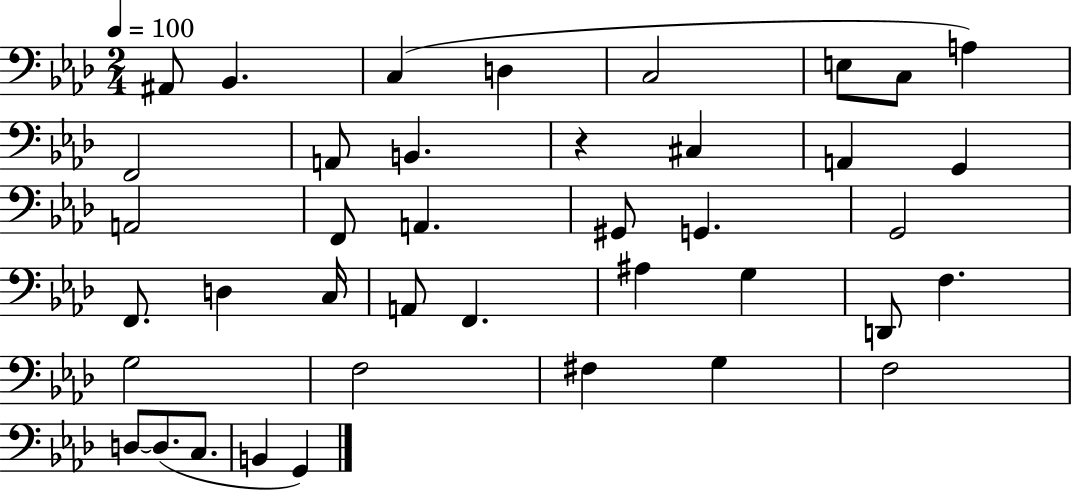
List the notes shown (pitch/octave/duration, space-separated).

A#2/e Bb2/q. C3/q D3/q C3/h E3/e C3/e A3/q F2/h A2/e B2/q. R/q C#3/q A2/q G2/q A2/h F2/e A2/q. G#2/e G2/q. G2/h F2/e. D3/q C3/s A2/e F2/q. A#3/q G3/q D2/e F3/q. G3/h F3/h F#3/q G3/q F3/h D3/e D3/e. C3/e. B2/q G2/q